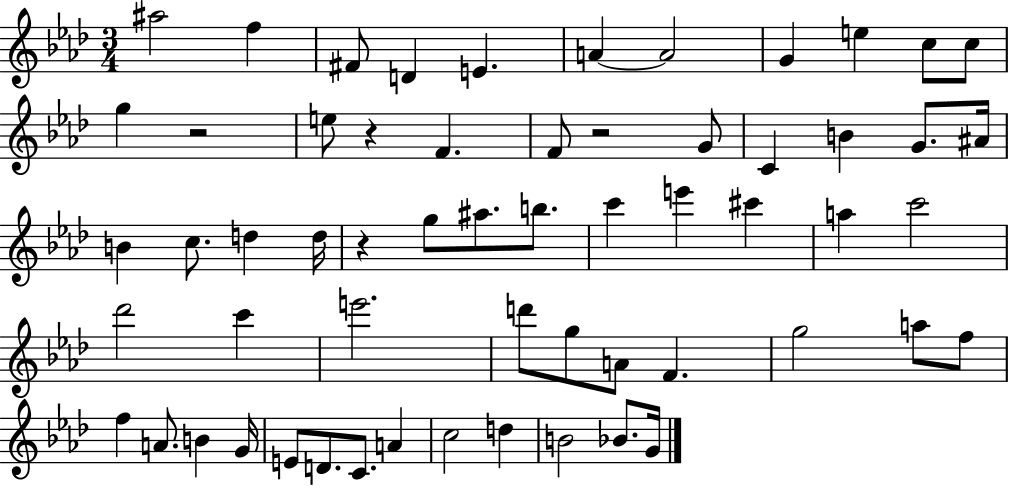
{
  \clef treble
  \numericTimeSignature
  \time 3/4
  \key aes \major
  ais''2 f''4 | fis'8 d'4 e'4. | a'4~ a'2 | g'4 e''4 c''8 c''8 | \break g''4 r2 | e''8 r4 f'4. | f'8 r2 g'8 | c'4 b'4 g'8. ais'16 | \break b'4 c''8. d''4 d''16 | r4 g''8 ais''8. b''8. | c'''4 e'''4 cis'''4 | a''4 c'''2 | \break des'''2 c'''4 | e'''2. | d'''8 g''8 a'8 f'4. | g''2 a''8 f''8 | \break f''4 a'8. b'4 g'16 | e'8 d'8. c'8. a'4 | c''2 d''4 | b'2 bes'8. g'16 | \break \bar "|."
}